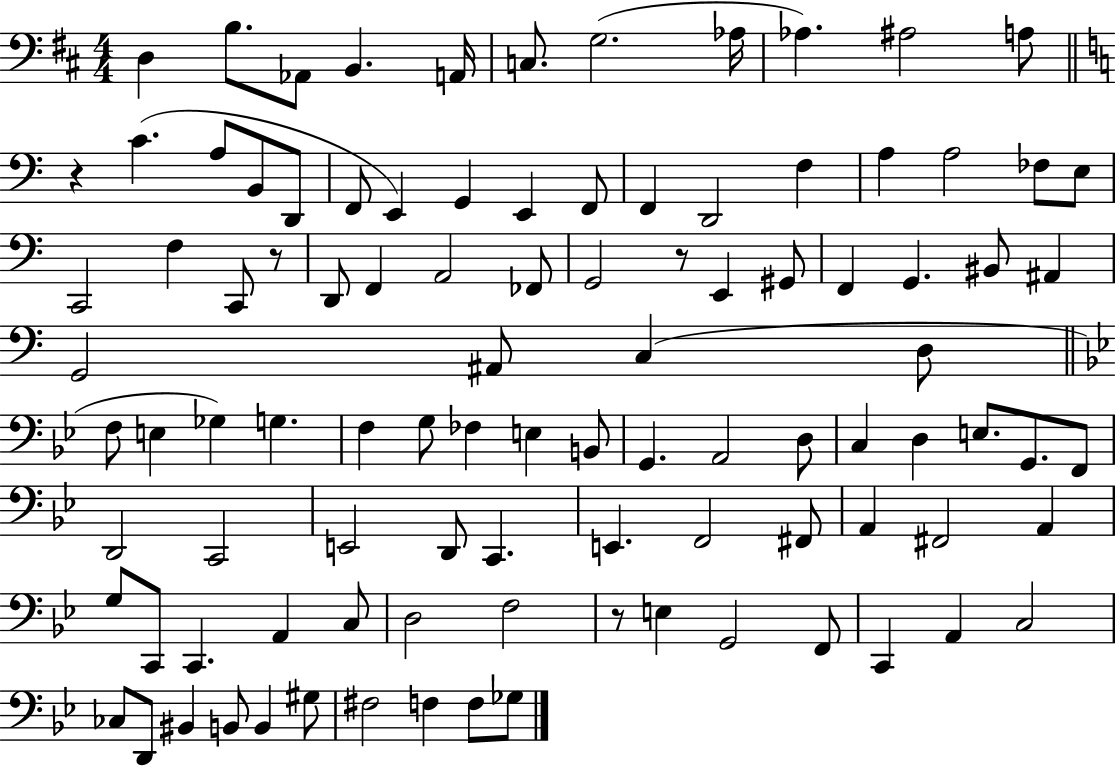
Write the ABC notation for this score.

X:1
T:
M:4/4
L:1/8
K:D clef=bass
D,2 B,3/2 _A,, B,,3 =A,,/2 | =C,3/2 (G,6 _A,/2 | _A,3) ^A,4 =A, ||
K:C clef=bass
z2 (C3 A, B,, D,, | F,, E,,2) G,,2 E,,2 F,, | F,,2 D,,4 F,2 | A,2 A,4 _F, E, |
C,,4 F,2 C,, z | D,, F,,2 A,,4 _F,, | G,,4 z E,,2 ^G,, | F,,2 G,,3 ^B,, ^A,,2 |
G,,4 ^A,, (C,2 D, ||
K:Bb clef=bass
F, =E,2 _G,2) =G,3 | F,2 G, _F,2 =E,2 =B,, | G,,3 A,,4 D, | C,2 D,2 =E,3/2 G,,3/2 F,, |
D,,4 C,,4 | =E,,4 D,, C,,3 | =E,,3 F,,4 ^F,, | A,,2 ^F,,4 A,,2 |
G, C,, C,,3 A,,2 C, | D,4 F,4 | z =E,2 G,,4 F,, | C,,2 A,,2 C,4 |
_C, D,, ^B,,2 =B,, =B,,2 ^G, | ^F,4 =F,2 =F, _G, |]